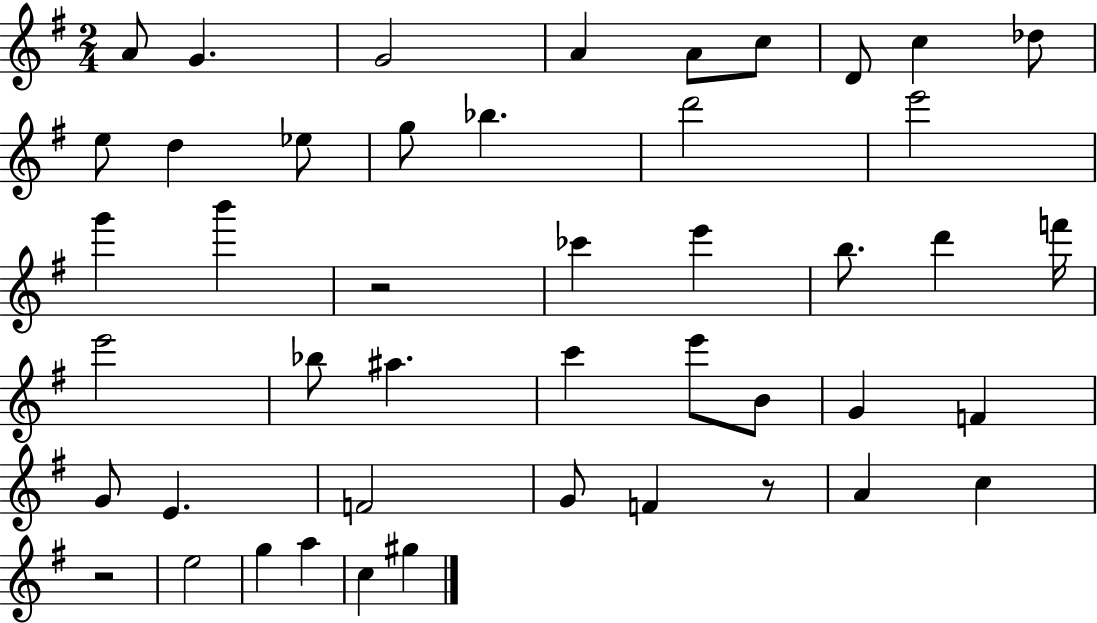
A4/e G4/q. G4/h A4/q A4/e C5/e D4/e C5/q Db5/e E5/e D5/q Eb5/e G5/e Bb5/q. D6/h E6/h G6/q B6/q R/h Cb6/q E6/q B5/e. D6/q F6/s E6/h Bb5/e A#5/q. C6/q E6/e B4/e G4/q F4/q G4/e E4/q. F4/h G4/e F4/q R/e A4/q C5/q R/h E5/h G5/q A5/q C5/q G#5/q